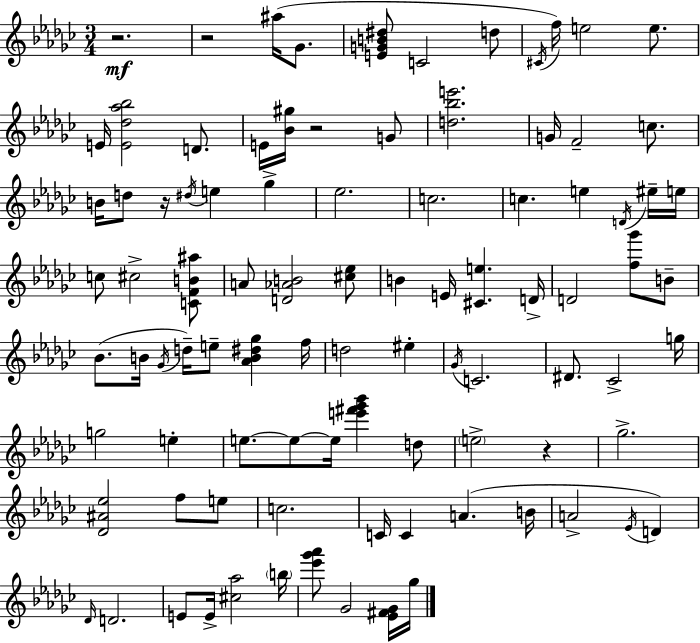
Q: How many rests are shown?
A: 5